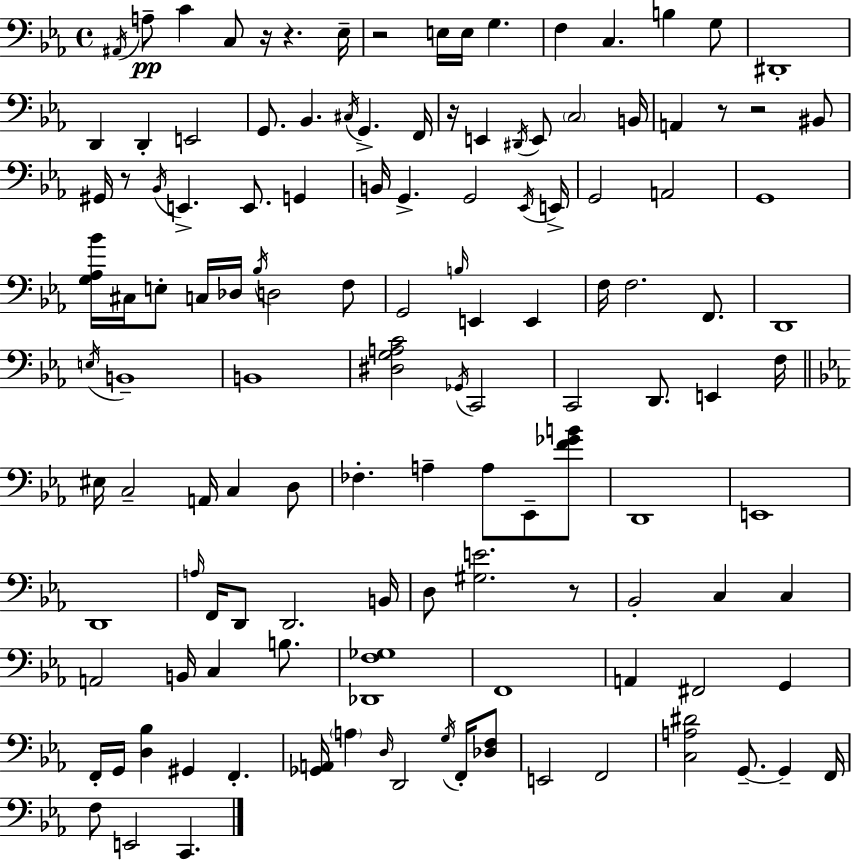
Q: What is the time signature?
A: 4/4